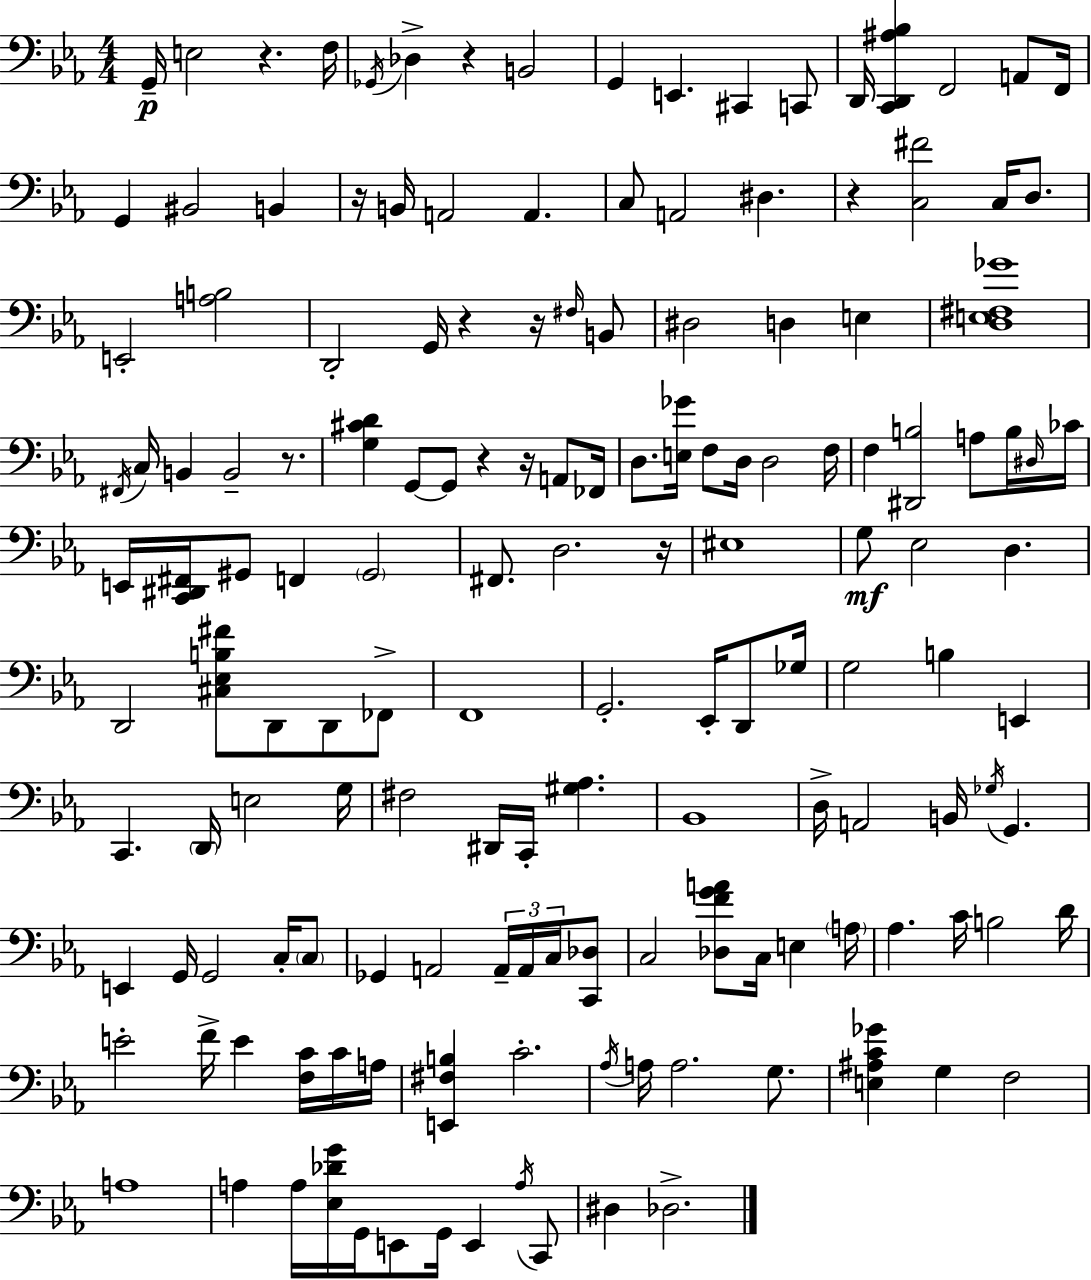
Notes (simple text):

G2/s E3/h R/q. F3/s {Gb2/s} Db3/q R/q B2/h G2/q E2/q. C#2/q C2/e D2/s [C2,D2,A#3,Bb3]/q F2/h A2/e F2/s G2/q B#2/h B2/q R/s B2/s A2/h A2/q. C3/e A2/h D#3/q. R/q [C3,F#4]/h C3/s D3/e. E2/h [A3,B3]/h D2/h G2/s R/q R/s {F#3/s} B2/e D#3/h D3/q E3/q [D3,E3,F#3,Gb4]/w {F#2/s} C3/s B2/q B2/h R/e. [G3,C#4,D4]/q G2/e G2/e R/q R/s A2/e Fb2/s D3/e. [E3,Gb4]/s F3/e D3/s D3/h F3/s F3/q [D#2,B3]/h A3/e B3/s {D#3/s} Cb4/s E2/s [C2,D#2,F#2]/s G#2/e F2/q G#2/h F#2/e. D3/h. R/s E#3/w G3/e Eb3/h D3/q. D2/h [C#3,Eb3,B3,F#4]/e D2/e D2/e Fb2/e F2/w G2/h. Eb2/s D2/e Gb3/s G3/h B3/q E2/q C2/q. D2/s E3/h G3/s F#3/h D#2/s C2/s [G#3,Ab3]/q. Bb2/w D3/s A2/h B2/s {Gb3/s} G2/q. E2/q G2/s G2/h C3/s C3/e Gb2/q A2/h 3(A2/s A2/s C3/s) [C2,Db3]/e C3/h [Db3,F4,G4,A4]/e C3/s E3/q A3/s Ab3/q. C4/s B3/h D4/s E4/h F4/s E4/q [F3,C4]/s C4/s A3/s [E2,F#3,B3]/q C4/h. {Ab3/s} A3/s A3/h. G3/e. [E3,A#3,C4,Gb4]/q G3/q F3/h A3/w A3/q A3/s [Eb3,Db4,G4]/s G2/s E2/e G2/s E2/q {A3/s} C2/e D#3/q Db3/h.